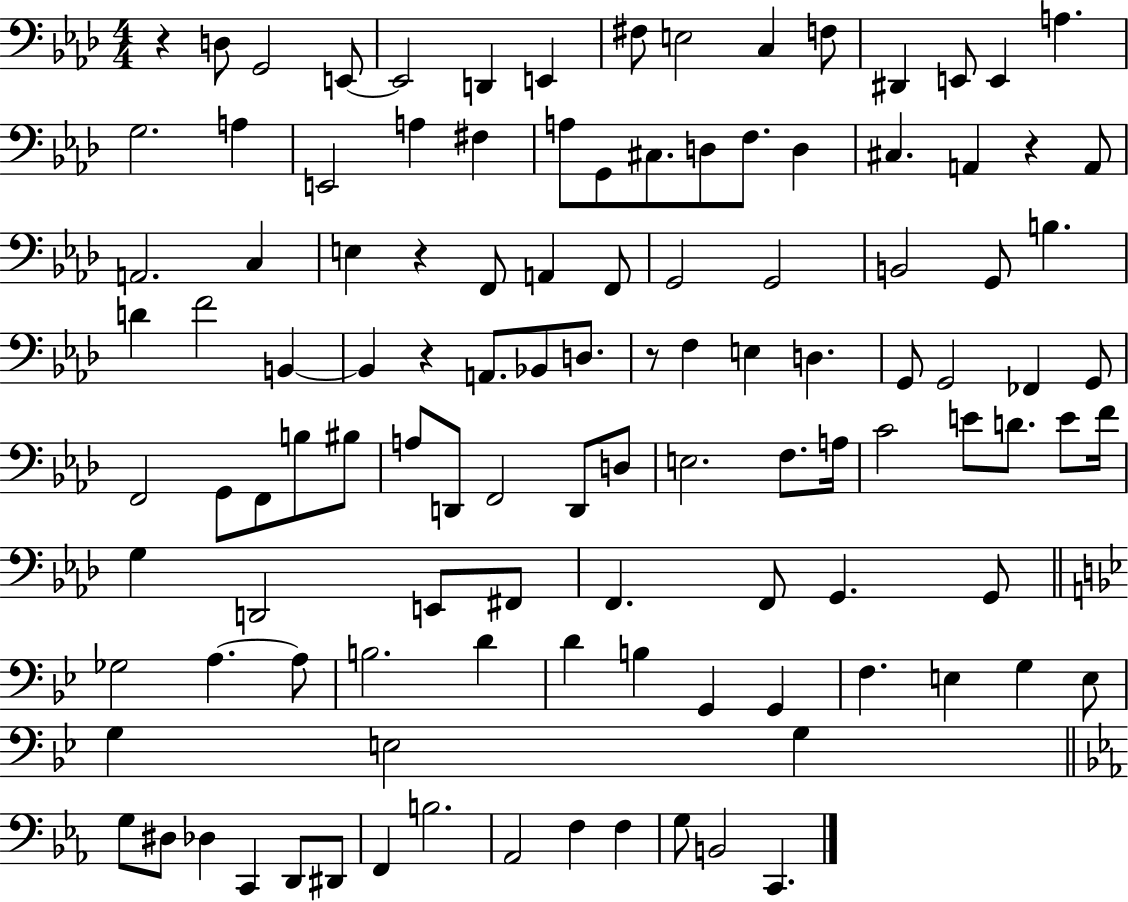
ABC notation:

X:1
T:
M:4/4
L:1/8
K:Ab clef=bass
z2 =D, G,,4 =E,,- | =E,,4 =D,,2 =E,,2 | ^F, =E,4 C,2 =F, | ^D,,2 =E,, =E,,2 =A,3 |
G,6 =A,2 | =E,,4 =A,2 ^F,2 | =A, G,, ^C,3/2 =D, F,3/2 =D,2 | ^C,3 =A,,2 z2 =A,, |
=A,,6 C,2 | =E,2 z2 F,, =A,,2 F,, | G,,4 G,,4 | =B,,4 G,, =B,3 |
=D2 F4 =B,,2- | =B,,2 z2 =A,,3/2 _B,, =D,3/2 | z F,2 =E,2 =D,3 | G,, G,,4 _F,,2 G,, |
F,,4 G,, F,, =B, ^B, | =A, =D,, F,,4 =D,, =D, | =E,6 F,3/2 =A,/2 | C4 =E =D3/2 =E F/2 |
G,2 =D,,4 =E,, ^F,, | F,,3 F,, G,,3 G,, ||
K:Gm clef=bass
_G,4 A,3- A, | =B,6 D2 | D2 =B,2 G,,2 G,,2 | F,3 =E,2 G,2 =E, |
G,2 =E,4 G,2 ||
K:Eb clef=bass
G, ^D, _D,2 C,,2 =D,, ^D,, | F,,2 =B,6 | A,,4 F,2 F,2 | G, =B,,4 C,,3 |]